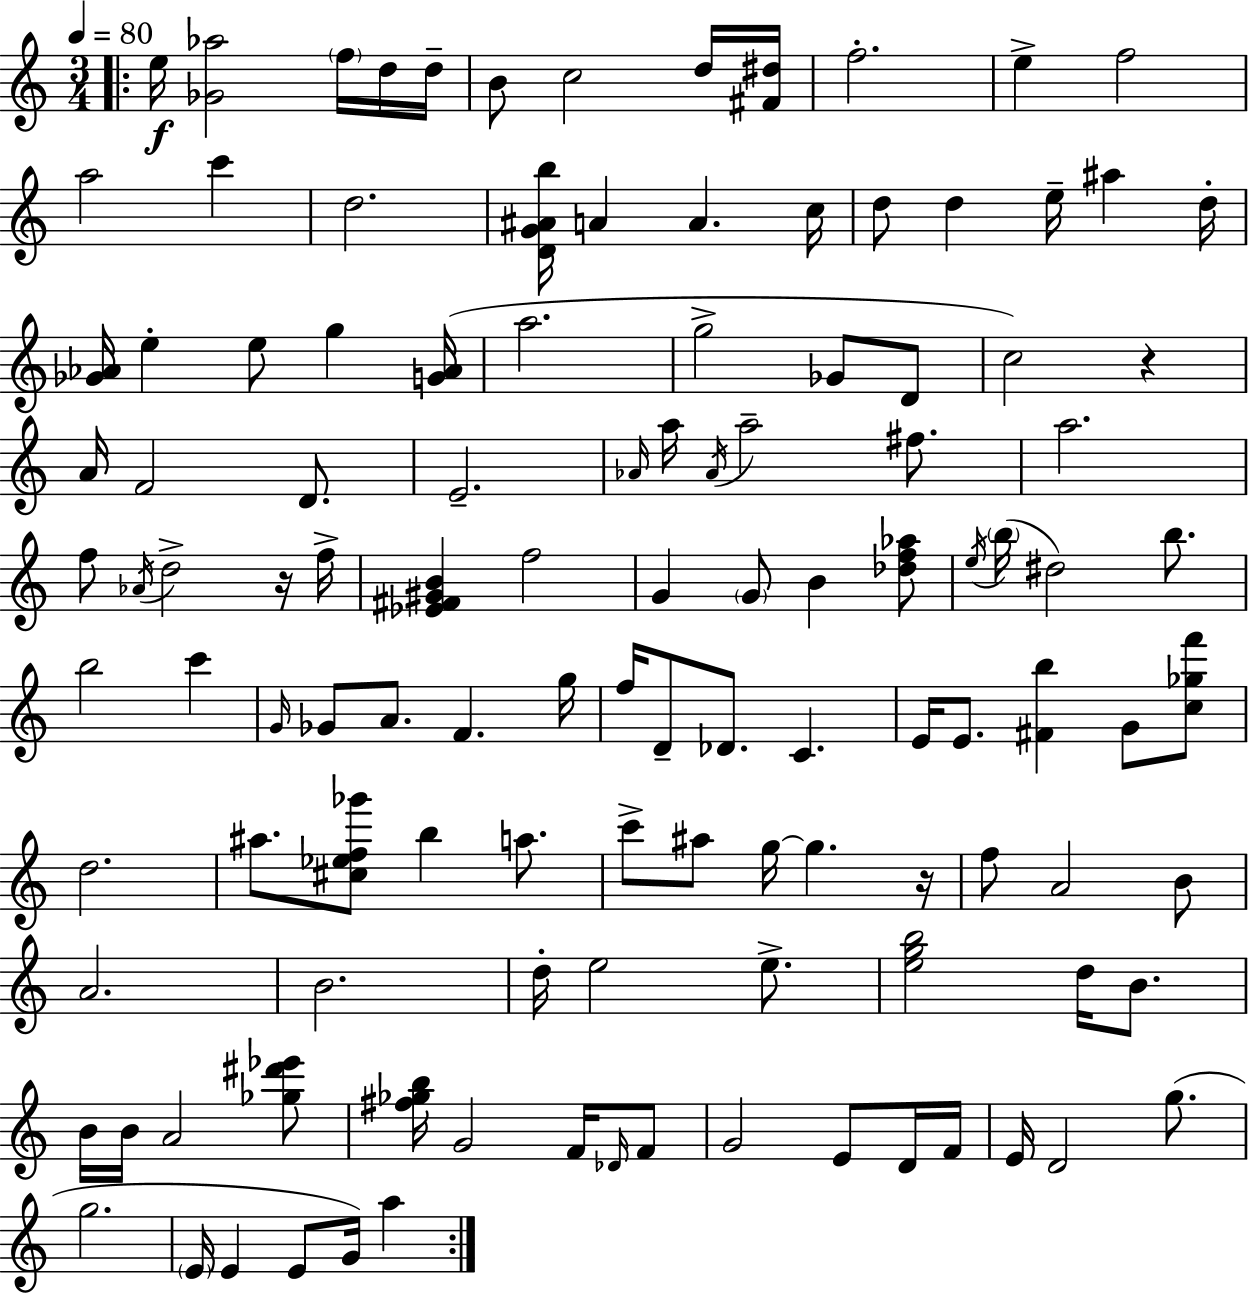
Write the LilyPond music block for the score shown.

{
  \clef treble
  \numericTimeSignature
  \time 3/4
  \key c \major
  \tempo 4 = 80
  \repeat volta 2 { \bar ".|:" e''16\f <ges' aes''>2 \parenthesize f''16 d''16 d''16-- | b'8 c''2 d''16 <fis' dis''>16 | f''2.-. | e''4-> f''2 | \break a''2 c'''4 | d''2. | <d' g' ais' b''>16 a'4 a'4. c''16 | d''8 d''4 e''16-- ais''4 d''16-. | \break <ges' aes'>16 e''4-. e''8 g''4 <g' aes'>16( | a''2. | g''2-> ges'8 d'8 | c''2) r4 | \break a'16 f'2 d'8. | e'2.-- | \grace { aes'16 } a''16 \acciaccatura { aes'16 } a''2-- fis''8. | a''2. | \break f''8 \acciaccatura { aes'16 } d''2-> r16 f''16-> | <ees' fis' gis' b'>4 f''2 | g'4 \parenthesize g'8 b'4 <des'' f'' aes''>8 | \acciaccatura { e''16 }( \parenthesize b''16 dis''2) b''8. | \break b''2 c'''4 | \grace { g'16 } ges'8 a'8. f'4. g''16 | f''16 d'8-- des'8. c'4. | e'16 e'8. <fis' b''>4 g'8 <c'' ges'' f'''>8 | \break d''2. | ais''8. <cis'' ees'' f'' ges'''>8 b''4 a''8. | c'''8-> ais''8 g''16~ g''4. r16 | f''8 a'2 b'8 | \break a'2. | b'2. | d''16-. e''2 e''8.-> | <e'' g'' b''>2 d''16 b'8. | \break b'16 b'16 a'2 <ges'' dis''' ees'''>8 | <fis'' ges'' b''>16 g'2 f'16 \grace { des'16 } f'8 | g'2 e'8 d'16 f'16 | e'16 d'2 g''8.( | \break g''2. | \parenthesize e'16 e'4 e'8 g'16) a''4 | }
}